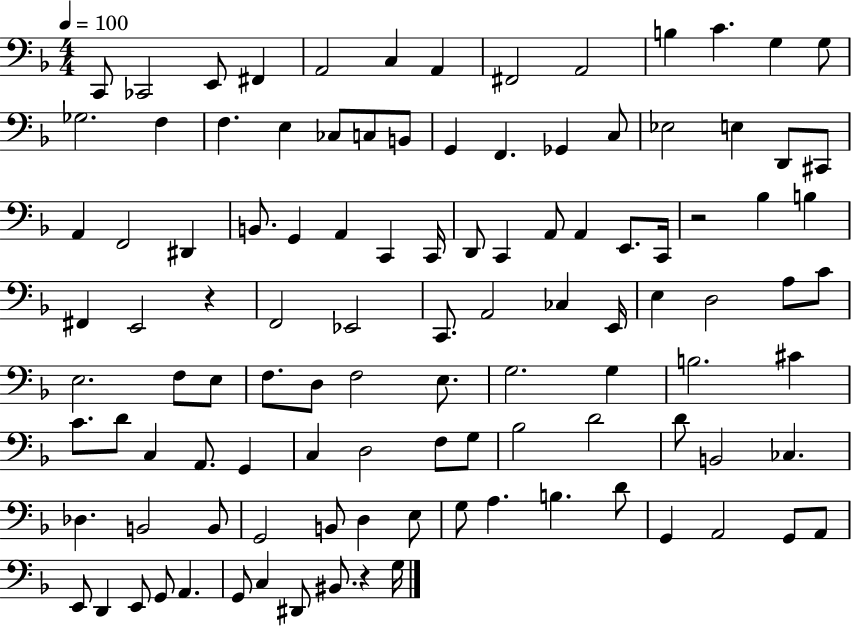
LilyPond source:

{
  \clef bass
  \numericTimeSignature
  \time 4/4
  \key f \major
  \tempo 4 = 100
  c,8 ces,2 e,8 fis,4 | a,2 c4 a,4 | fis,2 a,2 | b4 c'4. g4 g8 | \break ges2. f4 | f4. e4 ces8 c8 b,8 | g,4 f,4. ges,4 c8 | ees2 e4 d,8 cis,8 | \break a,4 f,2 dis,4 | b,8. g,4 a,4 c,4 c,16 | d,8 c,4 a,8 a,4 e,8. c,16 | r2 bes4 b4 | \break fis,4 e,2 r4 | f,2 ees,2 | c,8. a,2 ces4 e,16 | e4 d2 a8 c'8 | \break e2. f8 e8 | f8. d8 f2 e8. | g2. g4 | b2. cis'4 | \break c'8. d'8 c4 a,8. g,4 | c4 d2 f8 g8 | bes2 d'2 | d'8 b,2 ces4. | \break des4. b,2 b,8 | g,2 b,8 d4 e8 | g8 a4. b4. d'8 | g,4 a,2 g,8 a,8 | \break e,8 d,4 e,8 g,8 a,4. | g,8 c4 dis,8 bis,8. r4 g16 | \bar "|."
}